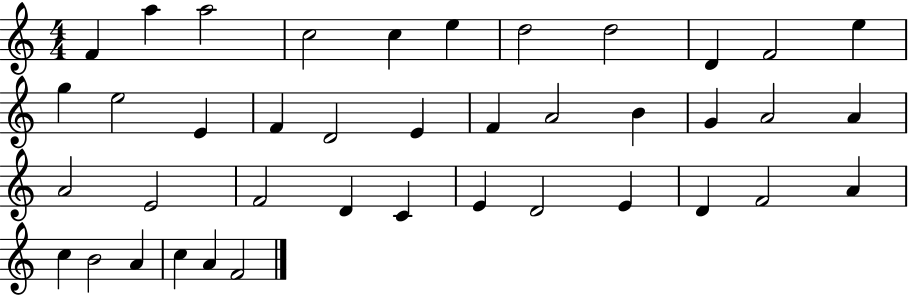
X:1
T:
M:4/4
L:1/8
K:C
F2 a2 a4 | c4 c2 e2 | d4 d4 | D2 F4 e2 |
g2 e4 E2 | F2 D4 E2 | F2 A4 B2 | G2 A4 A2 |
A4 E4 | F4 D2 C2 | E2 D4 E2 | D2 F4 A2 |
c2 B4 A2 | c2 A2 F4 |]